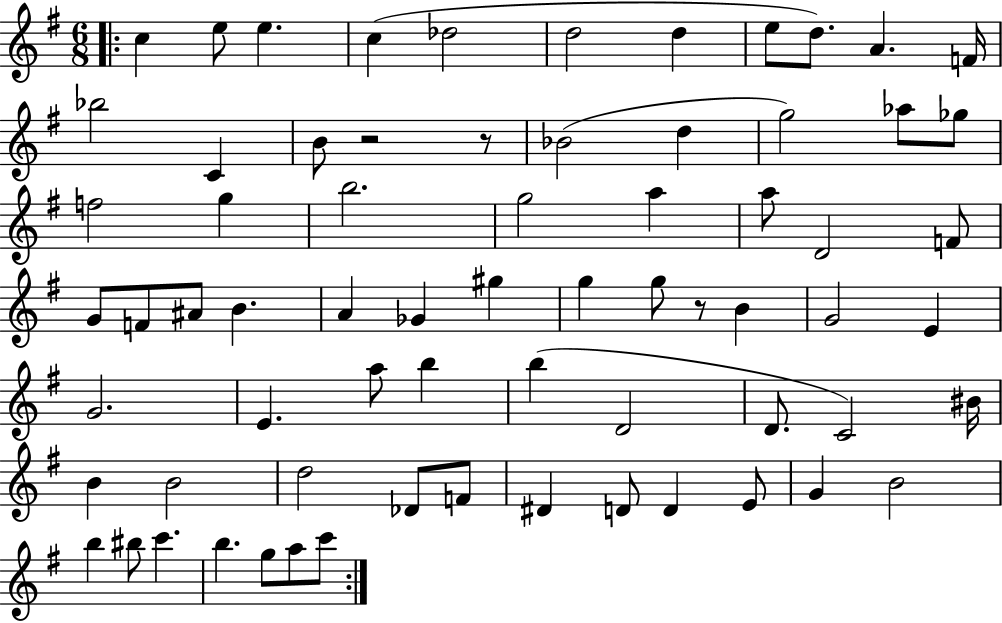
X:1
T:
M:6/8
L:1/8
K:G
|: c2 e e3 | (c2 _d4 | d4 d2 | e d3/2) A3 =F/2 |
_b4 C2 | B z4 z | (_B4 d2 | g4) _a _g |
=f4 g2 | b6 | g4 a2 | a D4 =F |
G =F ^A B3 | A2 _G2 ^g2 | g2 g z B2 | G4 E2 |
G6 | E3 a b2 | (b2 D4 | D3/2 C4) ^B/2 |
B2 B4 | d4 _D =F | ^D2 =D =D2 E | G2 B4 |
b2 ^b c'3 | b3 g a c' :|